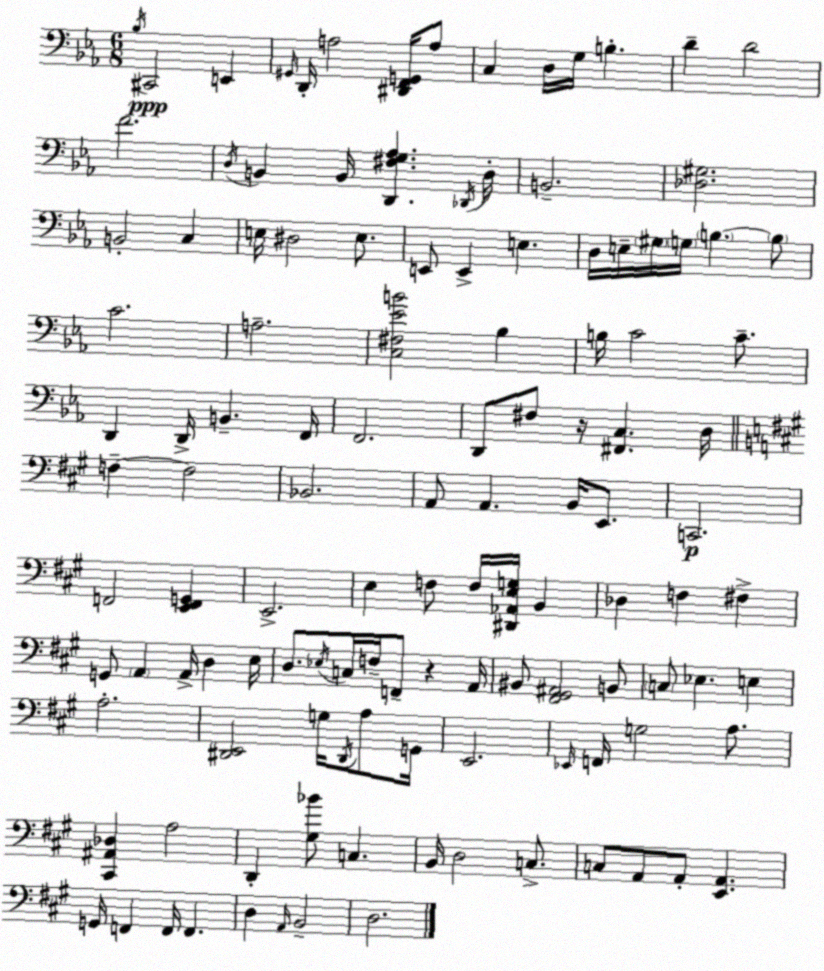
X:1
T:
M:6/8
L:1/8
K:Cm clef=bass
{/B,/2} !ppp!^C,,4 =E,,2 | {^G,,/2} .D,,/2 =A,4 [^D,,F,,=G,,]/2 =A, | C,2 D,/2 G,/2 .=B,3 | !tenuto!D2 D4 |
F6 | {/D,/2} =B,,2 =B,,/2 [D,,^F,G,A,]3 {/_D,,/2} .=D,/2 | !tenuto!=B,,6 | [_D,^G,]6 |
.=B,,4 C,2 | =E,/2 ^D,4 =E,3/2 | =E,, !accent!=E,,2 =E,3 | D,/2 !tenuto!=E,/2 ^G,/2 =G,/2 =B,3- =B, |
C6 | !tenuto!=A,6 | [C,^F,E=B]4 _B,2 | =B,/2 C4 !tenuto!C3/2 |
D,,2 !accent!D,,/2 !tenuto!=B,,3 F,,/2 | F,,6 | D,, ^F, z/2 [^F,,C,]3 D,/2 ||
K:A clef=bass
!tenuto!=F,2- =F,4 | _B,,6 | A,, A,,3 B,,/2 E,,3/2 | !p!=C,,6 |
=F,,4 [E,,=F,,=G,,]2 | !accent!E,,6 | E,2 =F, =F,/2 [^D,,_A,,E,=G,]/2 B,,2 | _D,2 =F,2 !accent!^F,2 |
=G,, A,,2 !accent!A,,/2 D,2 E,/2 | D,3/2 {/_E,/2} =C,/2 !tenuto!=F,/2 !tenuto!=F,, z2 A,,/2 | ^B,, [F,,G,,^A,,]4 =B,, | =C, _E,3 =E,2 |
.A,6 | [^D,,E,,]4 =G,/2 {/^D,,/2} A, =G,,/2 | E,,6 | {_E,,/2} =F,,/2 =G,4 A,3/2 |
[C,,^A,,_D,]2 =A,4 | .D,,2 [G,_B] =C,3 | B,,/2 D,4 !accent!=C,3/2 | =C, A,, .A,, [E,,A,,]3 |
=G,,/2 =F,,2 =F,,/2 =F,,3 | D,2 {A,,/2} !tenuto!B,,4 | D,6 |]